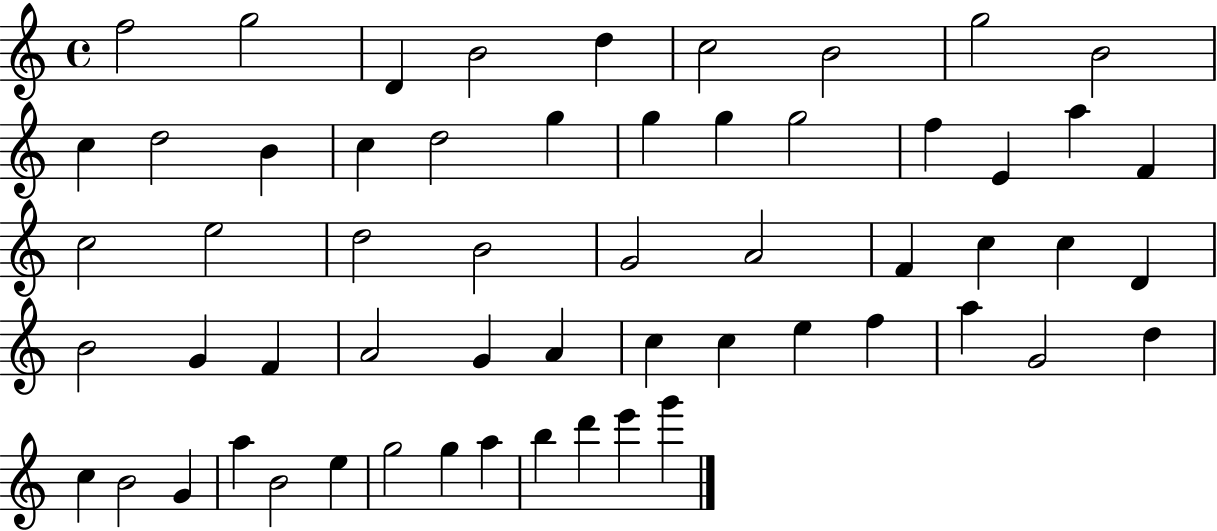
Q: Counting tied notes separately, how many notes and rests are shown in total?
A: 58